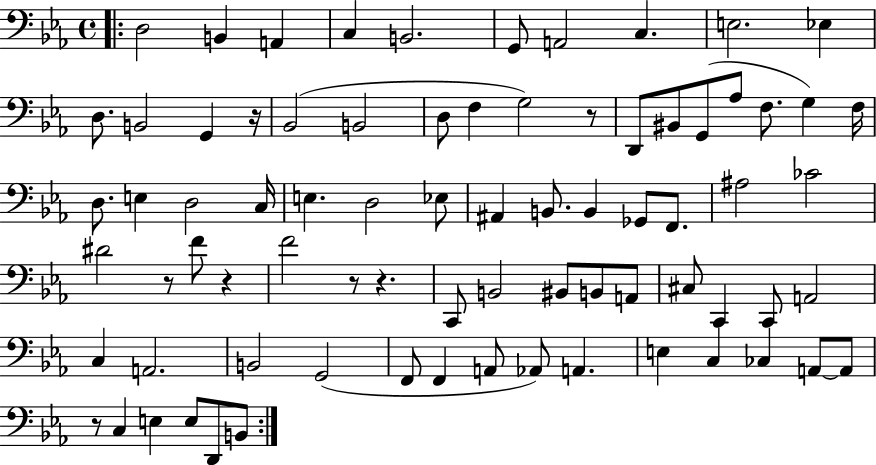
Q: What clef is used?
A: bass